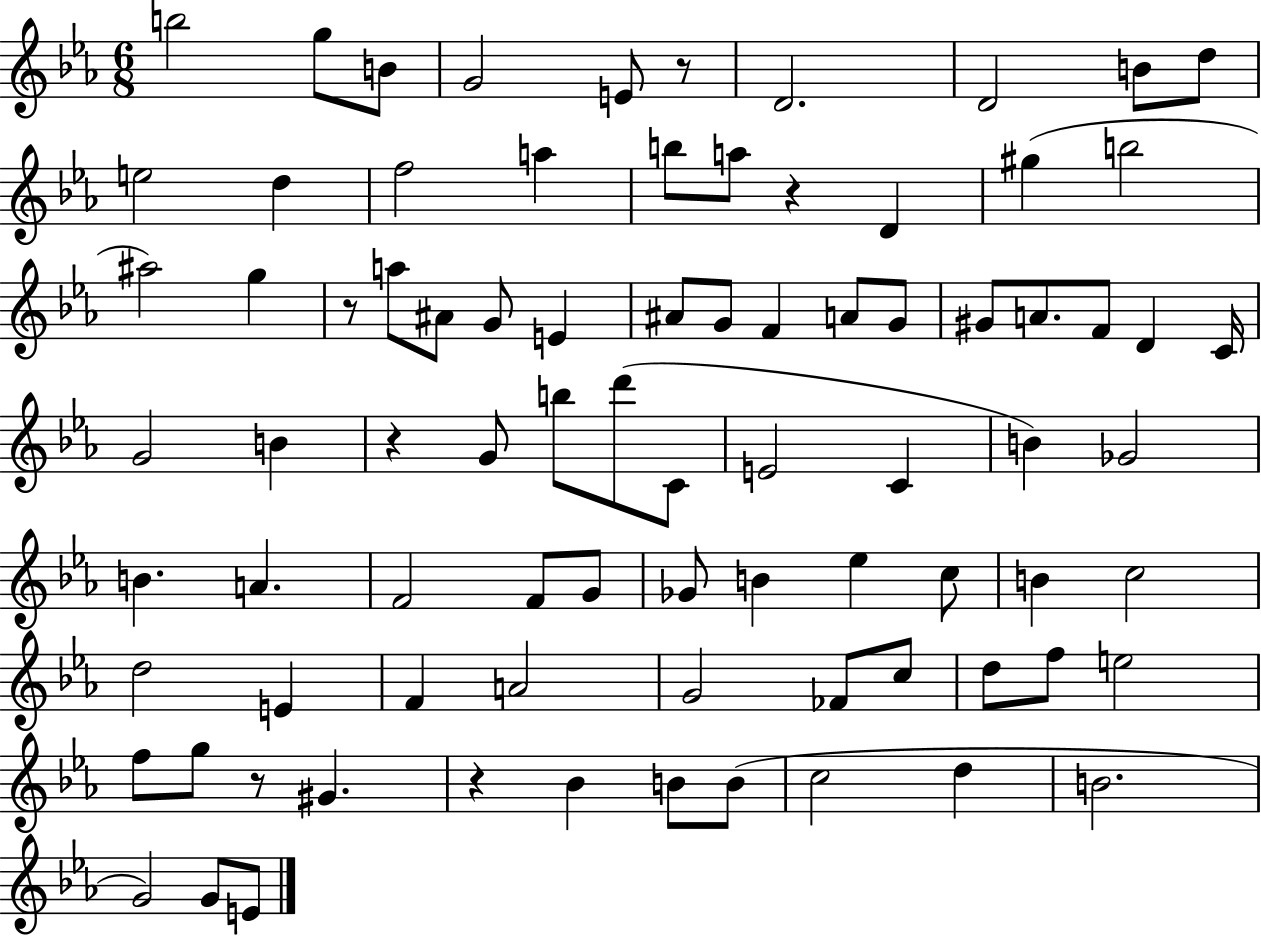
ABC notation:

X:1
T:
M:6/8
L:1/8
K:Eb
=b4 g =B | G4 =E z | D6 | D4 =B d |
=e4 d2 | f4 =a2 | =b =a z2 D2 | (^g2 =b4 |
^a4) g2 | z =a ^A G =E2 | ^A G F2 =A G | ^G =A3/2 F D2 C/2 |
G4 =B2 | z2 G =b (d' C | =E4 C2 | =B2) _G4 |
=B3 =A3 | F4 F G | _G =B2 e2 c | =B2 c4 |
d4 =E2 | F2 =A4 | G4 _F c | d f =e4 |
f g z ^G3 | z2 B2 =B (=B | c4 d2 | =B6 |
G4) G =E |]